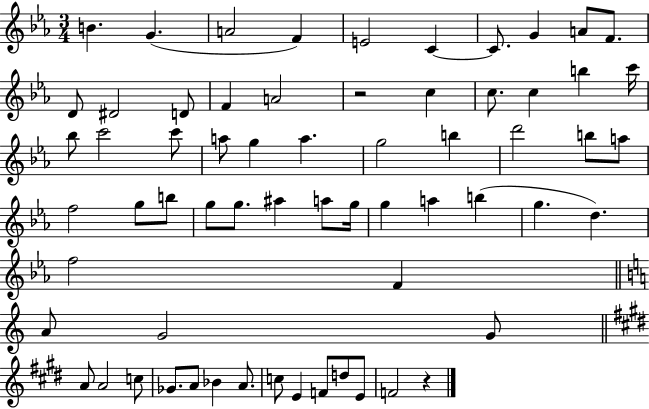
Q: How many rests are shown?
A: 2